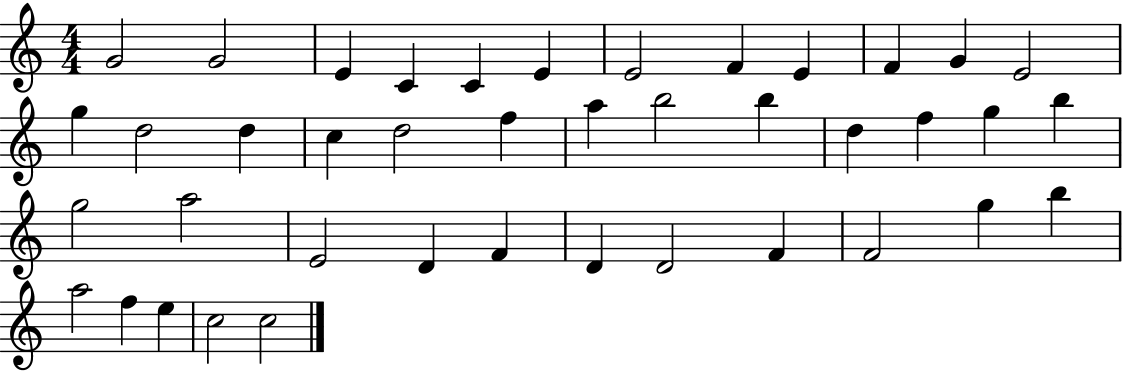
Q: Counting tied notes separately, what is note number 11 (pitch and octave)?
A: G4